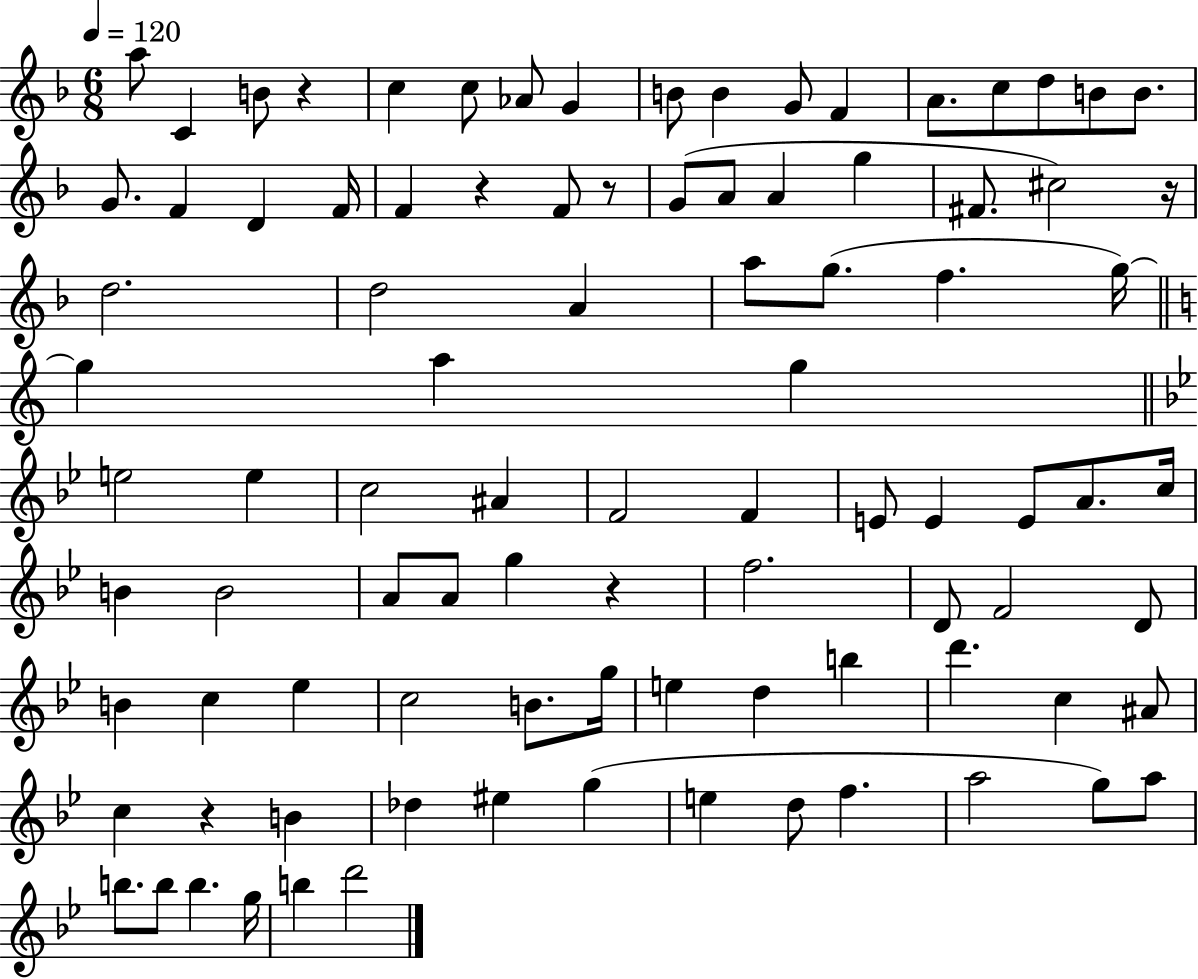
{
  \clef treble
  \numericTimeSignature
  \time 6/8
  \key f \major
  \tempo 4 = 120
  a''8 c'4 b'8 r4 | c''4 c''8 aes'8 g'4 | b'8 b'4 g'8 f'4 | a'8. c''8 d''8 b'8 b'8. | \break g'8. f'4 d'4 f'16 | f'4 r4 f'8 r8 | g'8( a'8 a'4 g''4 | fis'8. cis''2) r16 | \break d''2. | d''2 a'4 | a''8 g''8.( f''4. g''16~) | \bar "||" \break \key a \minor g''4 a''4 g''4 | \bar "||" \break \key bes \major e''2 e''4 | c''2 ais'4 | f'2 f'4 | e'8 e'4 e'8 a'8. c''16 | \break b'4 b'2 | a'8 a'8 g''4 r4 | f''2. | d'8 f'2 d'8 | \break b'4 c''4 ees''4 | c''2 b'8. g''16 | e''4 d''4 b''4 | d'''4. c''4 ais'8 | \break c''4 r4 b'4 | des''4 eis''4 g''4( | e''4 d''8 f''4. | a''2 g''8) a''8 | \break b''8. b''8 b''4. g''16 | b''4 d'''2 | \bar "|."
}